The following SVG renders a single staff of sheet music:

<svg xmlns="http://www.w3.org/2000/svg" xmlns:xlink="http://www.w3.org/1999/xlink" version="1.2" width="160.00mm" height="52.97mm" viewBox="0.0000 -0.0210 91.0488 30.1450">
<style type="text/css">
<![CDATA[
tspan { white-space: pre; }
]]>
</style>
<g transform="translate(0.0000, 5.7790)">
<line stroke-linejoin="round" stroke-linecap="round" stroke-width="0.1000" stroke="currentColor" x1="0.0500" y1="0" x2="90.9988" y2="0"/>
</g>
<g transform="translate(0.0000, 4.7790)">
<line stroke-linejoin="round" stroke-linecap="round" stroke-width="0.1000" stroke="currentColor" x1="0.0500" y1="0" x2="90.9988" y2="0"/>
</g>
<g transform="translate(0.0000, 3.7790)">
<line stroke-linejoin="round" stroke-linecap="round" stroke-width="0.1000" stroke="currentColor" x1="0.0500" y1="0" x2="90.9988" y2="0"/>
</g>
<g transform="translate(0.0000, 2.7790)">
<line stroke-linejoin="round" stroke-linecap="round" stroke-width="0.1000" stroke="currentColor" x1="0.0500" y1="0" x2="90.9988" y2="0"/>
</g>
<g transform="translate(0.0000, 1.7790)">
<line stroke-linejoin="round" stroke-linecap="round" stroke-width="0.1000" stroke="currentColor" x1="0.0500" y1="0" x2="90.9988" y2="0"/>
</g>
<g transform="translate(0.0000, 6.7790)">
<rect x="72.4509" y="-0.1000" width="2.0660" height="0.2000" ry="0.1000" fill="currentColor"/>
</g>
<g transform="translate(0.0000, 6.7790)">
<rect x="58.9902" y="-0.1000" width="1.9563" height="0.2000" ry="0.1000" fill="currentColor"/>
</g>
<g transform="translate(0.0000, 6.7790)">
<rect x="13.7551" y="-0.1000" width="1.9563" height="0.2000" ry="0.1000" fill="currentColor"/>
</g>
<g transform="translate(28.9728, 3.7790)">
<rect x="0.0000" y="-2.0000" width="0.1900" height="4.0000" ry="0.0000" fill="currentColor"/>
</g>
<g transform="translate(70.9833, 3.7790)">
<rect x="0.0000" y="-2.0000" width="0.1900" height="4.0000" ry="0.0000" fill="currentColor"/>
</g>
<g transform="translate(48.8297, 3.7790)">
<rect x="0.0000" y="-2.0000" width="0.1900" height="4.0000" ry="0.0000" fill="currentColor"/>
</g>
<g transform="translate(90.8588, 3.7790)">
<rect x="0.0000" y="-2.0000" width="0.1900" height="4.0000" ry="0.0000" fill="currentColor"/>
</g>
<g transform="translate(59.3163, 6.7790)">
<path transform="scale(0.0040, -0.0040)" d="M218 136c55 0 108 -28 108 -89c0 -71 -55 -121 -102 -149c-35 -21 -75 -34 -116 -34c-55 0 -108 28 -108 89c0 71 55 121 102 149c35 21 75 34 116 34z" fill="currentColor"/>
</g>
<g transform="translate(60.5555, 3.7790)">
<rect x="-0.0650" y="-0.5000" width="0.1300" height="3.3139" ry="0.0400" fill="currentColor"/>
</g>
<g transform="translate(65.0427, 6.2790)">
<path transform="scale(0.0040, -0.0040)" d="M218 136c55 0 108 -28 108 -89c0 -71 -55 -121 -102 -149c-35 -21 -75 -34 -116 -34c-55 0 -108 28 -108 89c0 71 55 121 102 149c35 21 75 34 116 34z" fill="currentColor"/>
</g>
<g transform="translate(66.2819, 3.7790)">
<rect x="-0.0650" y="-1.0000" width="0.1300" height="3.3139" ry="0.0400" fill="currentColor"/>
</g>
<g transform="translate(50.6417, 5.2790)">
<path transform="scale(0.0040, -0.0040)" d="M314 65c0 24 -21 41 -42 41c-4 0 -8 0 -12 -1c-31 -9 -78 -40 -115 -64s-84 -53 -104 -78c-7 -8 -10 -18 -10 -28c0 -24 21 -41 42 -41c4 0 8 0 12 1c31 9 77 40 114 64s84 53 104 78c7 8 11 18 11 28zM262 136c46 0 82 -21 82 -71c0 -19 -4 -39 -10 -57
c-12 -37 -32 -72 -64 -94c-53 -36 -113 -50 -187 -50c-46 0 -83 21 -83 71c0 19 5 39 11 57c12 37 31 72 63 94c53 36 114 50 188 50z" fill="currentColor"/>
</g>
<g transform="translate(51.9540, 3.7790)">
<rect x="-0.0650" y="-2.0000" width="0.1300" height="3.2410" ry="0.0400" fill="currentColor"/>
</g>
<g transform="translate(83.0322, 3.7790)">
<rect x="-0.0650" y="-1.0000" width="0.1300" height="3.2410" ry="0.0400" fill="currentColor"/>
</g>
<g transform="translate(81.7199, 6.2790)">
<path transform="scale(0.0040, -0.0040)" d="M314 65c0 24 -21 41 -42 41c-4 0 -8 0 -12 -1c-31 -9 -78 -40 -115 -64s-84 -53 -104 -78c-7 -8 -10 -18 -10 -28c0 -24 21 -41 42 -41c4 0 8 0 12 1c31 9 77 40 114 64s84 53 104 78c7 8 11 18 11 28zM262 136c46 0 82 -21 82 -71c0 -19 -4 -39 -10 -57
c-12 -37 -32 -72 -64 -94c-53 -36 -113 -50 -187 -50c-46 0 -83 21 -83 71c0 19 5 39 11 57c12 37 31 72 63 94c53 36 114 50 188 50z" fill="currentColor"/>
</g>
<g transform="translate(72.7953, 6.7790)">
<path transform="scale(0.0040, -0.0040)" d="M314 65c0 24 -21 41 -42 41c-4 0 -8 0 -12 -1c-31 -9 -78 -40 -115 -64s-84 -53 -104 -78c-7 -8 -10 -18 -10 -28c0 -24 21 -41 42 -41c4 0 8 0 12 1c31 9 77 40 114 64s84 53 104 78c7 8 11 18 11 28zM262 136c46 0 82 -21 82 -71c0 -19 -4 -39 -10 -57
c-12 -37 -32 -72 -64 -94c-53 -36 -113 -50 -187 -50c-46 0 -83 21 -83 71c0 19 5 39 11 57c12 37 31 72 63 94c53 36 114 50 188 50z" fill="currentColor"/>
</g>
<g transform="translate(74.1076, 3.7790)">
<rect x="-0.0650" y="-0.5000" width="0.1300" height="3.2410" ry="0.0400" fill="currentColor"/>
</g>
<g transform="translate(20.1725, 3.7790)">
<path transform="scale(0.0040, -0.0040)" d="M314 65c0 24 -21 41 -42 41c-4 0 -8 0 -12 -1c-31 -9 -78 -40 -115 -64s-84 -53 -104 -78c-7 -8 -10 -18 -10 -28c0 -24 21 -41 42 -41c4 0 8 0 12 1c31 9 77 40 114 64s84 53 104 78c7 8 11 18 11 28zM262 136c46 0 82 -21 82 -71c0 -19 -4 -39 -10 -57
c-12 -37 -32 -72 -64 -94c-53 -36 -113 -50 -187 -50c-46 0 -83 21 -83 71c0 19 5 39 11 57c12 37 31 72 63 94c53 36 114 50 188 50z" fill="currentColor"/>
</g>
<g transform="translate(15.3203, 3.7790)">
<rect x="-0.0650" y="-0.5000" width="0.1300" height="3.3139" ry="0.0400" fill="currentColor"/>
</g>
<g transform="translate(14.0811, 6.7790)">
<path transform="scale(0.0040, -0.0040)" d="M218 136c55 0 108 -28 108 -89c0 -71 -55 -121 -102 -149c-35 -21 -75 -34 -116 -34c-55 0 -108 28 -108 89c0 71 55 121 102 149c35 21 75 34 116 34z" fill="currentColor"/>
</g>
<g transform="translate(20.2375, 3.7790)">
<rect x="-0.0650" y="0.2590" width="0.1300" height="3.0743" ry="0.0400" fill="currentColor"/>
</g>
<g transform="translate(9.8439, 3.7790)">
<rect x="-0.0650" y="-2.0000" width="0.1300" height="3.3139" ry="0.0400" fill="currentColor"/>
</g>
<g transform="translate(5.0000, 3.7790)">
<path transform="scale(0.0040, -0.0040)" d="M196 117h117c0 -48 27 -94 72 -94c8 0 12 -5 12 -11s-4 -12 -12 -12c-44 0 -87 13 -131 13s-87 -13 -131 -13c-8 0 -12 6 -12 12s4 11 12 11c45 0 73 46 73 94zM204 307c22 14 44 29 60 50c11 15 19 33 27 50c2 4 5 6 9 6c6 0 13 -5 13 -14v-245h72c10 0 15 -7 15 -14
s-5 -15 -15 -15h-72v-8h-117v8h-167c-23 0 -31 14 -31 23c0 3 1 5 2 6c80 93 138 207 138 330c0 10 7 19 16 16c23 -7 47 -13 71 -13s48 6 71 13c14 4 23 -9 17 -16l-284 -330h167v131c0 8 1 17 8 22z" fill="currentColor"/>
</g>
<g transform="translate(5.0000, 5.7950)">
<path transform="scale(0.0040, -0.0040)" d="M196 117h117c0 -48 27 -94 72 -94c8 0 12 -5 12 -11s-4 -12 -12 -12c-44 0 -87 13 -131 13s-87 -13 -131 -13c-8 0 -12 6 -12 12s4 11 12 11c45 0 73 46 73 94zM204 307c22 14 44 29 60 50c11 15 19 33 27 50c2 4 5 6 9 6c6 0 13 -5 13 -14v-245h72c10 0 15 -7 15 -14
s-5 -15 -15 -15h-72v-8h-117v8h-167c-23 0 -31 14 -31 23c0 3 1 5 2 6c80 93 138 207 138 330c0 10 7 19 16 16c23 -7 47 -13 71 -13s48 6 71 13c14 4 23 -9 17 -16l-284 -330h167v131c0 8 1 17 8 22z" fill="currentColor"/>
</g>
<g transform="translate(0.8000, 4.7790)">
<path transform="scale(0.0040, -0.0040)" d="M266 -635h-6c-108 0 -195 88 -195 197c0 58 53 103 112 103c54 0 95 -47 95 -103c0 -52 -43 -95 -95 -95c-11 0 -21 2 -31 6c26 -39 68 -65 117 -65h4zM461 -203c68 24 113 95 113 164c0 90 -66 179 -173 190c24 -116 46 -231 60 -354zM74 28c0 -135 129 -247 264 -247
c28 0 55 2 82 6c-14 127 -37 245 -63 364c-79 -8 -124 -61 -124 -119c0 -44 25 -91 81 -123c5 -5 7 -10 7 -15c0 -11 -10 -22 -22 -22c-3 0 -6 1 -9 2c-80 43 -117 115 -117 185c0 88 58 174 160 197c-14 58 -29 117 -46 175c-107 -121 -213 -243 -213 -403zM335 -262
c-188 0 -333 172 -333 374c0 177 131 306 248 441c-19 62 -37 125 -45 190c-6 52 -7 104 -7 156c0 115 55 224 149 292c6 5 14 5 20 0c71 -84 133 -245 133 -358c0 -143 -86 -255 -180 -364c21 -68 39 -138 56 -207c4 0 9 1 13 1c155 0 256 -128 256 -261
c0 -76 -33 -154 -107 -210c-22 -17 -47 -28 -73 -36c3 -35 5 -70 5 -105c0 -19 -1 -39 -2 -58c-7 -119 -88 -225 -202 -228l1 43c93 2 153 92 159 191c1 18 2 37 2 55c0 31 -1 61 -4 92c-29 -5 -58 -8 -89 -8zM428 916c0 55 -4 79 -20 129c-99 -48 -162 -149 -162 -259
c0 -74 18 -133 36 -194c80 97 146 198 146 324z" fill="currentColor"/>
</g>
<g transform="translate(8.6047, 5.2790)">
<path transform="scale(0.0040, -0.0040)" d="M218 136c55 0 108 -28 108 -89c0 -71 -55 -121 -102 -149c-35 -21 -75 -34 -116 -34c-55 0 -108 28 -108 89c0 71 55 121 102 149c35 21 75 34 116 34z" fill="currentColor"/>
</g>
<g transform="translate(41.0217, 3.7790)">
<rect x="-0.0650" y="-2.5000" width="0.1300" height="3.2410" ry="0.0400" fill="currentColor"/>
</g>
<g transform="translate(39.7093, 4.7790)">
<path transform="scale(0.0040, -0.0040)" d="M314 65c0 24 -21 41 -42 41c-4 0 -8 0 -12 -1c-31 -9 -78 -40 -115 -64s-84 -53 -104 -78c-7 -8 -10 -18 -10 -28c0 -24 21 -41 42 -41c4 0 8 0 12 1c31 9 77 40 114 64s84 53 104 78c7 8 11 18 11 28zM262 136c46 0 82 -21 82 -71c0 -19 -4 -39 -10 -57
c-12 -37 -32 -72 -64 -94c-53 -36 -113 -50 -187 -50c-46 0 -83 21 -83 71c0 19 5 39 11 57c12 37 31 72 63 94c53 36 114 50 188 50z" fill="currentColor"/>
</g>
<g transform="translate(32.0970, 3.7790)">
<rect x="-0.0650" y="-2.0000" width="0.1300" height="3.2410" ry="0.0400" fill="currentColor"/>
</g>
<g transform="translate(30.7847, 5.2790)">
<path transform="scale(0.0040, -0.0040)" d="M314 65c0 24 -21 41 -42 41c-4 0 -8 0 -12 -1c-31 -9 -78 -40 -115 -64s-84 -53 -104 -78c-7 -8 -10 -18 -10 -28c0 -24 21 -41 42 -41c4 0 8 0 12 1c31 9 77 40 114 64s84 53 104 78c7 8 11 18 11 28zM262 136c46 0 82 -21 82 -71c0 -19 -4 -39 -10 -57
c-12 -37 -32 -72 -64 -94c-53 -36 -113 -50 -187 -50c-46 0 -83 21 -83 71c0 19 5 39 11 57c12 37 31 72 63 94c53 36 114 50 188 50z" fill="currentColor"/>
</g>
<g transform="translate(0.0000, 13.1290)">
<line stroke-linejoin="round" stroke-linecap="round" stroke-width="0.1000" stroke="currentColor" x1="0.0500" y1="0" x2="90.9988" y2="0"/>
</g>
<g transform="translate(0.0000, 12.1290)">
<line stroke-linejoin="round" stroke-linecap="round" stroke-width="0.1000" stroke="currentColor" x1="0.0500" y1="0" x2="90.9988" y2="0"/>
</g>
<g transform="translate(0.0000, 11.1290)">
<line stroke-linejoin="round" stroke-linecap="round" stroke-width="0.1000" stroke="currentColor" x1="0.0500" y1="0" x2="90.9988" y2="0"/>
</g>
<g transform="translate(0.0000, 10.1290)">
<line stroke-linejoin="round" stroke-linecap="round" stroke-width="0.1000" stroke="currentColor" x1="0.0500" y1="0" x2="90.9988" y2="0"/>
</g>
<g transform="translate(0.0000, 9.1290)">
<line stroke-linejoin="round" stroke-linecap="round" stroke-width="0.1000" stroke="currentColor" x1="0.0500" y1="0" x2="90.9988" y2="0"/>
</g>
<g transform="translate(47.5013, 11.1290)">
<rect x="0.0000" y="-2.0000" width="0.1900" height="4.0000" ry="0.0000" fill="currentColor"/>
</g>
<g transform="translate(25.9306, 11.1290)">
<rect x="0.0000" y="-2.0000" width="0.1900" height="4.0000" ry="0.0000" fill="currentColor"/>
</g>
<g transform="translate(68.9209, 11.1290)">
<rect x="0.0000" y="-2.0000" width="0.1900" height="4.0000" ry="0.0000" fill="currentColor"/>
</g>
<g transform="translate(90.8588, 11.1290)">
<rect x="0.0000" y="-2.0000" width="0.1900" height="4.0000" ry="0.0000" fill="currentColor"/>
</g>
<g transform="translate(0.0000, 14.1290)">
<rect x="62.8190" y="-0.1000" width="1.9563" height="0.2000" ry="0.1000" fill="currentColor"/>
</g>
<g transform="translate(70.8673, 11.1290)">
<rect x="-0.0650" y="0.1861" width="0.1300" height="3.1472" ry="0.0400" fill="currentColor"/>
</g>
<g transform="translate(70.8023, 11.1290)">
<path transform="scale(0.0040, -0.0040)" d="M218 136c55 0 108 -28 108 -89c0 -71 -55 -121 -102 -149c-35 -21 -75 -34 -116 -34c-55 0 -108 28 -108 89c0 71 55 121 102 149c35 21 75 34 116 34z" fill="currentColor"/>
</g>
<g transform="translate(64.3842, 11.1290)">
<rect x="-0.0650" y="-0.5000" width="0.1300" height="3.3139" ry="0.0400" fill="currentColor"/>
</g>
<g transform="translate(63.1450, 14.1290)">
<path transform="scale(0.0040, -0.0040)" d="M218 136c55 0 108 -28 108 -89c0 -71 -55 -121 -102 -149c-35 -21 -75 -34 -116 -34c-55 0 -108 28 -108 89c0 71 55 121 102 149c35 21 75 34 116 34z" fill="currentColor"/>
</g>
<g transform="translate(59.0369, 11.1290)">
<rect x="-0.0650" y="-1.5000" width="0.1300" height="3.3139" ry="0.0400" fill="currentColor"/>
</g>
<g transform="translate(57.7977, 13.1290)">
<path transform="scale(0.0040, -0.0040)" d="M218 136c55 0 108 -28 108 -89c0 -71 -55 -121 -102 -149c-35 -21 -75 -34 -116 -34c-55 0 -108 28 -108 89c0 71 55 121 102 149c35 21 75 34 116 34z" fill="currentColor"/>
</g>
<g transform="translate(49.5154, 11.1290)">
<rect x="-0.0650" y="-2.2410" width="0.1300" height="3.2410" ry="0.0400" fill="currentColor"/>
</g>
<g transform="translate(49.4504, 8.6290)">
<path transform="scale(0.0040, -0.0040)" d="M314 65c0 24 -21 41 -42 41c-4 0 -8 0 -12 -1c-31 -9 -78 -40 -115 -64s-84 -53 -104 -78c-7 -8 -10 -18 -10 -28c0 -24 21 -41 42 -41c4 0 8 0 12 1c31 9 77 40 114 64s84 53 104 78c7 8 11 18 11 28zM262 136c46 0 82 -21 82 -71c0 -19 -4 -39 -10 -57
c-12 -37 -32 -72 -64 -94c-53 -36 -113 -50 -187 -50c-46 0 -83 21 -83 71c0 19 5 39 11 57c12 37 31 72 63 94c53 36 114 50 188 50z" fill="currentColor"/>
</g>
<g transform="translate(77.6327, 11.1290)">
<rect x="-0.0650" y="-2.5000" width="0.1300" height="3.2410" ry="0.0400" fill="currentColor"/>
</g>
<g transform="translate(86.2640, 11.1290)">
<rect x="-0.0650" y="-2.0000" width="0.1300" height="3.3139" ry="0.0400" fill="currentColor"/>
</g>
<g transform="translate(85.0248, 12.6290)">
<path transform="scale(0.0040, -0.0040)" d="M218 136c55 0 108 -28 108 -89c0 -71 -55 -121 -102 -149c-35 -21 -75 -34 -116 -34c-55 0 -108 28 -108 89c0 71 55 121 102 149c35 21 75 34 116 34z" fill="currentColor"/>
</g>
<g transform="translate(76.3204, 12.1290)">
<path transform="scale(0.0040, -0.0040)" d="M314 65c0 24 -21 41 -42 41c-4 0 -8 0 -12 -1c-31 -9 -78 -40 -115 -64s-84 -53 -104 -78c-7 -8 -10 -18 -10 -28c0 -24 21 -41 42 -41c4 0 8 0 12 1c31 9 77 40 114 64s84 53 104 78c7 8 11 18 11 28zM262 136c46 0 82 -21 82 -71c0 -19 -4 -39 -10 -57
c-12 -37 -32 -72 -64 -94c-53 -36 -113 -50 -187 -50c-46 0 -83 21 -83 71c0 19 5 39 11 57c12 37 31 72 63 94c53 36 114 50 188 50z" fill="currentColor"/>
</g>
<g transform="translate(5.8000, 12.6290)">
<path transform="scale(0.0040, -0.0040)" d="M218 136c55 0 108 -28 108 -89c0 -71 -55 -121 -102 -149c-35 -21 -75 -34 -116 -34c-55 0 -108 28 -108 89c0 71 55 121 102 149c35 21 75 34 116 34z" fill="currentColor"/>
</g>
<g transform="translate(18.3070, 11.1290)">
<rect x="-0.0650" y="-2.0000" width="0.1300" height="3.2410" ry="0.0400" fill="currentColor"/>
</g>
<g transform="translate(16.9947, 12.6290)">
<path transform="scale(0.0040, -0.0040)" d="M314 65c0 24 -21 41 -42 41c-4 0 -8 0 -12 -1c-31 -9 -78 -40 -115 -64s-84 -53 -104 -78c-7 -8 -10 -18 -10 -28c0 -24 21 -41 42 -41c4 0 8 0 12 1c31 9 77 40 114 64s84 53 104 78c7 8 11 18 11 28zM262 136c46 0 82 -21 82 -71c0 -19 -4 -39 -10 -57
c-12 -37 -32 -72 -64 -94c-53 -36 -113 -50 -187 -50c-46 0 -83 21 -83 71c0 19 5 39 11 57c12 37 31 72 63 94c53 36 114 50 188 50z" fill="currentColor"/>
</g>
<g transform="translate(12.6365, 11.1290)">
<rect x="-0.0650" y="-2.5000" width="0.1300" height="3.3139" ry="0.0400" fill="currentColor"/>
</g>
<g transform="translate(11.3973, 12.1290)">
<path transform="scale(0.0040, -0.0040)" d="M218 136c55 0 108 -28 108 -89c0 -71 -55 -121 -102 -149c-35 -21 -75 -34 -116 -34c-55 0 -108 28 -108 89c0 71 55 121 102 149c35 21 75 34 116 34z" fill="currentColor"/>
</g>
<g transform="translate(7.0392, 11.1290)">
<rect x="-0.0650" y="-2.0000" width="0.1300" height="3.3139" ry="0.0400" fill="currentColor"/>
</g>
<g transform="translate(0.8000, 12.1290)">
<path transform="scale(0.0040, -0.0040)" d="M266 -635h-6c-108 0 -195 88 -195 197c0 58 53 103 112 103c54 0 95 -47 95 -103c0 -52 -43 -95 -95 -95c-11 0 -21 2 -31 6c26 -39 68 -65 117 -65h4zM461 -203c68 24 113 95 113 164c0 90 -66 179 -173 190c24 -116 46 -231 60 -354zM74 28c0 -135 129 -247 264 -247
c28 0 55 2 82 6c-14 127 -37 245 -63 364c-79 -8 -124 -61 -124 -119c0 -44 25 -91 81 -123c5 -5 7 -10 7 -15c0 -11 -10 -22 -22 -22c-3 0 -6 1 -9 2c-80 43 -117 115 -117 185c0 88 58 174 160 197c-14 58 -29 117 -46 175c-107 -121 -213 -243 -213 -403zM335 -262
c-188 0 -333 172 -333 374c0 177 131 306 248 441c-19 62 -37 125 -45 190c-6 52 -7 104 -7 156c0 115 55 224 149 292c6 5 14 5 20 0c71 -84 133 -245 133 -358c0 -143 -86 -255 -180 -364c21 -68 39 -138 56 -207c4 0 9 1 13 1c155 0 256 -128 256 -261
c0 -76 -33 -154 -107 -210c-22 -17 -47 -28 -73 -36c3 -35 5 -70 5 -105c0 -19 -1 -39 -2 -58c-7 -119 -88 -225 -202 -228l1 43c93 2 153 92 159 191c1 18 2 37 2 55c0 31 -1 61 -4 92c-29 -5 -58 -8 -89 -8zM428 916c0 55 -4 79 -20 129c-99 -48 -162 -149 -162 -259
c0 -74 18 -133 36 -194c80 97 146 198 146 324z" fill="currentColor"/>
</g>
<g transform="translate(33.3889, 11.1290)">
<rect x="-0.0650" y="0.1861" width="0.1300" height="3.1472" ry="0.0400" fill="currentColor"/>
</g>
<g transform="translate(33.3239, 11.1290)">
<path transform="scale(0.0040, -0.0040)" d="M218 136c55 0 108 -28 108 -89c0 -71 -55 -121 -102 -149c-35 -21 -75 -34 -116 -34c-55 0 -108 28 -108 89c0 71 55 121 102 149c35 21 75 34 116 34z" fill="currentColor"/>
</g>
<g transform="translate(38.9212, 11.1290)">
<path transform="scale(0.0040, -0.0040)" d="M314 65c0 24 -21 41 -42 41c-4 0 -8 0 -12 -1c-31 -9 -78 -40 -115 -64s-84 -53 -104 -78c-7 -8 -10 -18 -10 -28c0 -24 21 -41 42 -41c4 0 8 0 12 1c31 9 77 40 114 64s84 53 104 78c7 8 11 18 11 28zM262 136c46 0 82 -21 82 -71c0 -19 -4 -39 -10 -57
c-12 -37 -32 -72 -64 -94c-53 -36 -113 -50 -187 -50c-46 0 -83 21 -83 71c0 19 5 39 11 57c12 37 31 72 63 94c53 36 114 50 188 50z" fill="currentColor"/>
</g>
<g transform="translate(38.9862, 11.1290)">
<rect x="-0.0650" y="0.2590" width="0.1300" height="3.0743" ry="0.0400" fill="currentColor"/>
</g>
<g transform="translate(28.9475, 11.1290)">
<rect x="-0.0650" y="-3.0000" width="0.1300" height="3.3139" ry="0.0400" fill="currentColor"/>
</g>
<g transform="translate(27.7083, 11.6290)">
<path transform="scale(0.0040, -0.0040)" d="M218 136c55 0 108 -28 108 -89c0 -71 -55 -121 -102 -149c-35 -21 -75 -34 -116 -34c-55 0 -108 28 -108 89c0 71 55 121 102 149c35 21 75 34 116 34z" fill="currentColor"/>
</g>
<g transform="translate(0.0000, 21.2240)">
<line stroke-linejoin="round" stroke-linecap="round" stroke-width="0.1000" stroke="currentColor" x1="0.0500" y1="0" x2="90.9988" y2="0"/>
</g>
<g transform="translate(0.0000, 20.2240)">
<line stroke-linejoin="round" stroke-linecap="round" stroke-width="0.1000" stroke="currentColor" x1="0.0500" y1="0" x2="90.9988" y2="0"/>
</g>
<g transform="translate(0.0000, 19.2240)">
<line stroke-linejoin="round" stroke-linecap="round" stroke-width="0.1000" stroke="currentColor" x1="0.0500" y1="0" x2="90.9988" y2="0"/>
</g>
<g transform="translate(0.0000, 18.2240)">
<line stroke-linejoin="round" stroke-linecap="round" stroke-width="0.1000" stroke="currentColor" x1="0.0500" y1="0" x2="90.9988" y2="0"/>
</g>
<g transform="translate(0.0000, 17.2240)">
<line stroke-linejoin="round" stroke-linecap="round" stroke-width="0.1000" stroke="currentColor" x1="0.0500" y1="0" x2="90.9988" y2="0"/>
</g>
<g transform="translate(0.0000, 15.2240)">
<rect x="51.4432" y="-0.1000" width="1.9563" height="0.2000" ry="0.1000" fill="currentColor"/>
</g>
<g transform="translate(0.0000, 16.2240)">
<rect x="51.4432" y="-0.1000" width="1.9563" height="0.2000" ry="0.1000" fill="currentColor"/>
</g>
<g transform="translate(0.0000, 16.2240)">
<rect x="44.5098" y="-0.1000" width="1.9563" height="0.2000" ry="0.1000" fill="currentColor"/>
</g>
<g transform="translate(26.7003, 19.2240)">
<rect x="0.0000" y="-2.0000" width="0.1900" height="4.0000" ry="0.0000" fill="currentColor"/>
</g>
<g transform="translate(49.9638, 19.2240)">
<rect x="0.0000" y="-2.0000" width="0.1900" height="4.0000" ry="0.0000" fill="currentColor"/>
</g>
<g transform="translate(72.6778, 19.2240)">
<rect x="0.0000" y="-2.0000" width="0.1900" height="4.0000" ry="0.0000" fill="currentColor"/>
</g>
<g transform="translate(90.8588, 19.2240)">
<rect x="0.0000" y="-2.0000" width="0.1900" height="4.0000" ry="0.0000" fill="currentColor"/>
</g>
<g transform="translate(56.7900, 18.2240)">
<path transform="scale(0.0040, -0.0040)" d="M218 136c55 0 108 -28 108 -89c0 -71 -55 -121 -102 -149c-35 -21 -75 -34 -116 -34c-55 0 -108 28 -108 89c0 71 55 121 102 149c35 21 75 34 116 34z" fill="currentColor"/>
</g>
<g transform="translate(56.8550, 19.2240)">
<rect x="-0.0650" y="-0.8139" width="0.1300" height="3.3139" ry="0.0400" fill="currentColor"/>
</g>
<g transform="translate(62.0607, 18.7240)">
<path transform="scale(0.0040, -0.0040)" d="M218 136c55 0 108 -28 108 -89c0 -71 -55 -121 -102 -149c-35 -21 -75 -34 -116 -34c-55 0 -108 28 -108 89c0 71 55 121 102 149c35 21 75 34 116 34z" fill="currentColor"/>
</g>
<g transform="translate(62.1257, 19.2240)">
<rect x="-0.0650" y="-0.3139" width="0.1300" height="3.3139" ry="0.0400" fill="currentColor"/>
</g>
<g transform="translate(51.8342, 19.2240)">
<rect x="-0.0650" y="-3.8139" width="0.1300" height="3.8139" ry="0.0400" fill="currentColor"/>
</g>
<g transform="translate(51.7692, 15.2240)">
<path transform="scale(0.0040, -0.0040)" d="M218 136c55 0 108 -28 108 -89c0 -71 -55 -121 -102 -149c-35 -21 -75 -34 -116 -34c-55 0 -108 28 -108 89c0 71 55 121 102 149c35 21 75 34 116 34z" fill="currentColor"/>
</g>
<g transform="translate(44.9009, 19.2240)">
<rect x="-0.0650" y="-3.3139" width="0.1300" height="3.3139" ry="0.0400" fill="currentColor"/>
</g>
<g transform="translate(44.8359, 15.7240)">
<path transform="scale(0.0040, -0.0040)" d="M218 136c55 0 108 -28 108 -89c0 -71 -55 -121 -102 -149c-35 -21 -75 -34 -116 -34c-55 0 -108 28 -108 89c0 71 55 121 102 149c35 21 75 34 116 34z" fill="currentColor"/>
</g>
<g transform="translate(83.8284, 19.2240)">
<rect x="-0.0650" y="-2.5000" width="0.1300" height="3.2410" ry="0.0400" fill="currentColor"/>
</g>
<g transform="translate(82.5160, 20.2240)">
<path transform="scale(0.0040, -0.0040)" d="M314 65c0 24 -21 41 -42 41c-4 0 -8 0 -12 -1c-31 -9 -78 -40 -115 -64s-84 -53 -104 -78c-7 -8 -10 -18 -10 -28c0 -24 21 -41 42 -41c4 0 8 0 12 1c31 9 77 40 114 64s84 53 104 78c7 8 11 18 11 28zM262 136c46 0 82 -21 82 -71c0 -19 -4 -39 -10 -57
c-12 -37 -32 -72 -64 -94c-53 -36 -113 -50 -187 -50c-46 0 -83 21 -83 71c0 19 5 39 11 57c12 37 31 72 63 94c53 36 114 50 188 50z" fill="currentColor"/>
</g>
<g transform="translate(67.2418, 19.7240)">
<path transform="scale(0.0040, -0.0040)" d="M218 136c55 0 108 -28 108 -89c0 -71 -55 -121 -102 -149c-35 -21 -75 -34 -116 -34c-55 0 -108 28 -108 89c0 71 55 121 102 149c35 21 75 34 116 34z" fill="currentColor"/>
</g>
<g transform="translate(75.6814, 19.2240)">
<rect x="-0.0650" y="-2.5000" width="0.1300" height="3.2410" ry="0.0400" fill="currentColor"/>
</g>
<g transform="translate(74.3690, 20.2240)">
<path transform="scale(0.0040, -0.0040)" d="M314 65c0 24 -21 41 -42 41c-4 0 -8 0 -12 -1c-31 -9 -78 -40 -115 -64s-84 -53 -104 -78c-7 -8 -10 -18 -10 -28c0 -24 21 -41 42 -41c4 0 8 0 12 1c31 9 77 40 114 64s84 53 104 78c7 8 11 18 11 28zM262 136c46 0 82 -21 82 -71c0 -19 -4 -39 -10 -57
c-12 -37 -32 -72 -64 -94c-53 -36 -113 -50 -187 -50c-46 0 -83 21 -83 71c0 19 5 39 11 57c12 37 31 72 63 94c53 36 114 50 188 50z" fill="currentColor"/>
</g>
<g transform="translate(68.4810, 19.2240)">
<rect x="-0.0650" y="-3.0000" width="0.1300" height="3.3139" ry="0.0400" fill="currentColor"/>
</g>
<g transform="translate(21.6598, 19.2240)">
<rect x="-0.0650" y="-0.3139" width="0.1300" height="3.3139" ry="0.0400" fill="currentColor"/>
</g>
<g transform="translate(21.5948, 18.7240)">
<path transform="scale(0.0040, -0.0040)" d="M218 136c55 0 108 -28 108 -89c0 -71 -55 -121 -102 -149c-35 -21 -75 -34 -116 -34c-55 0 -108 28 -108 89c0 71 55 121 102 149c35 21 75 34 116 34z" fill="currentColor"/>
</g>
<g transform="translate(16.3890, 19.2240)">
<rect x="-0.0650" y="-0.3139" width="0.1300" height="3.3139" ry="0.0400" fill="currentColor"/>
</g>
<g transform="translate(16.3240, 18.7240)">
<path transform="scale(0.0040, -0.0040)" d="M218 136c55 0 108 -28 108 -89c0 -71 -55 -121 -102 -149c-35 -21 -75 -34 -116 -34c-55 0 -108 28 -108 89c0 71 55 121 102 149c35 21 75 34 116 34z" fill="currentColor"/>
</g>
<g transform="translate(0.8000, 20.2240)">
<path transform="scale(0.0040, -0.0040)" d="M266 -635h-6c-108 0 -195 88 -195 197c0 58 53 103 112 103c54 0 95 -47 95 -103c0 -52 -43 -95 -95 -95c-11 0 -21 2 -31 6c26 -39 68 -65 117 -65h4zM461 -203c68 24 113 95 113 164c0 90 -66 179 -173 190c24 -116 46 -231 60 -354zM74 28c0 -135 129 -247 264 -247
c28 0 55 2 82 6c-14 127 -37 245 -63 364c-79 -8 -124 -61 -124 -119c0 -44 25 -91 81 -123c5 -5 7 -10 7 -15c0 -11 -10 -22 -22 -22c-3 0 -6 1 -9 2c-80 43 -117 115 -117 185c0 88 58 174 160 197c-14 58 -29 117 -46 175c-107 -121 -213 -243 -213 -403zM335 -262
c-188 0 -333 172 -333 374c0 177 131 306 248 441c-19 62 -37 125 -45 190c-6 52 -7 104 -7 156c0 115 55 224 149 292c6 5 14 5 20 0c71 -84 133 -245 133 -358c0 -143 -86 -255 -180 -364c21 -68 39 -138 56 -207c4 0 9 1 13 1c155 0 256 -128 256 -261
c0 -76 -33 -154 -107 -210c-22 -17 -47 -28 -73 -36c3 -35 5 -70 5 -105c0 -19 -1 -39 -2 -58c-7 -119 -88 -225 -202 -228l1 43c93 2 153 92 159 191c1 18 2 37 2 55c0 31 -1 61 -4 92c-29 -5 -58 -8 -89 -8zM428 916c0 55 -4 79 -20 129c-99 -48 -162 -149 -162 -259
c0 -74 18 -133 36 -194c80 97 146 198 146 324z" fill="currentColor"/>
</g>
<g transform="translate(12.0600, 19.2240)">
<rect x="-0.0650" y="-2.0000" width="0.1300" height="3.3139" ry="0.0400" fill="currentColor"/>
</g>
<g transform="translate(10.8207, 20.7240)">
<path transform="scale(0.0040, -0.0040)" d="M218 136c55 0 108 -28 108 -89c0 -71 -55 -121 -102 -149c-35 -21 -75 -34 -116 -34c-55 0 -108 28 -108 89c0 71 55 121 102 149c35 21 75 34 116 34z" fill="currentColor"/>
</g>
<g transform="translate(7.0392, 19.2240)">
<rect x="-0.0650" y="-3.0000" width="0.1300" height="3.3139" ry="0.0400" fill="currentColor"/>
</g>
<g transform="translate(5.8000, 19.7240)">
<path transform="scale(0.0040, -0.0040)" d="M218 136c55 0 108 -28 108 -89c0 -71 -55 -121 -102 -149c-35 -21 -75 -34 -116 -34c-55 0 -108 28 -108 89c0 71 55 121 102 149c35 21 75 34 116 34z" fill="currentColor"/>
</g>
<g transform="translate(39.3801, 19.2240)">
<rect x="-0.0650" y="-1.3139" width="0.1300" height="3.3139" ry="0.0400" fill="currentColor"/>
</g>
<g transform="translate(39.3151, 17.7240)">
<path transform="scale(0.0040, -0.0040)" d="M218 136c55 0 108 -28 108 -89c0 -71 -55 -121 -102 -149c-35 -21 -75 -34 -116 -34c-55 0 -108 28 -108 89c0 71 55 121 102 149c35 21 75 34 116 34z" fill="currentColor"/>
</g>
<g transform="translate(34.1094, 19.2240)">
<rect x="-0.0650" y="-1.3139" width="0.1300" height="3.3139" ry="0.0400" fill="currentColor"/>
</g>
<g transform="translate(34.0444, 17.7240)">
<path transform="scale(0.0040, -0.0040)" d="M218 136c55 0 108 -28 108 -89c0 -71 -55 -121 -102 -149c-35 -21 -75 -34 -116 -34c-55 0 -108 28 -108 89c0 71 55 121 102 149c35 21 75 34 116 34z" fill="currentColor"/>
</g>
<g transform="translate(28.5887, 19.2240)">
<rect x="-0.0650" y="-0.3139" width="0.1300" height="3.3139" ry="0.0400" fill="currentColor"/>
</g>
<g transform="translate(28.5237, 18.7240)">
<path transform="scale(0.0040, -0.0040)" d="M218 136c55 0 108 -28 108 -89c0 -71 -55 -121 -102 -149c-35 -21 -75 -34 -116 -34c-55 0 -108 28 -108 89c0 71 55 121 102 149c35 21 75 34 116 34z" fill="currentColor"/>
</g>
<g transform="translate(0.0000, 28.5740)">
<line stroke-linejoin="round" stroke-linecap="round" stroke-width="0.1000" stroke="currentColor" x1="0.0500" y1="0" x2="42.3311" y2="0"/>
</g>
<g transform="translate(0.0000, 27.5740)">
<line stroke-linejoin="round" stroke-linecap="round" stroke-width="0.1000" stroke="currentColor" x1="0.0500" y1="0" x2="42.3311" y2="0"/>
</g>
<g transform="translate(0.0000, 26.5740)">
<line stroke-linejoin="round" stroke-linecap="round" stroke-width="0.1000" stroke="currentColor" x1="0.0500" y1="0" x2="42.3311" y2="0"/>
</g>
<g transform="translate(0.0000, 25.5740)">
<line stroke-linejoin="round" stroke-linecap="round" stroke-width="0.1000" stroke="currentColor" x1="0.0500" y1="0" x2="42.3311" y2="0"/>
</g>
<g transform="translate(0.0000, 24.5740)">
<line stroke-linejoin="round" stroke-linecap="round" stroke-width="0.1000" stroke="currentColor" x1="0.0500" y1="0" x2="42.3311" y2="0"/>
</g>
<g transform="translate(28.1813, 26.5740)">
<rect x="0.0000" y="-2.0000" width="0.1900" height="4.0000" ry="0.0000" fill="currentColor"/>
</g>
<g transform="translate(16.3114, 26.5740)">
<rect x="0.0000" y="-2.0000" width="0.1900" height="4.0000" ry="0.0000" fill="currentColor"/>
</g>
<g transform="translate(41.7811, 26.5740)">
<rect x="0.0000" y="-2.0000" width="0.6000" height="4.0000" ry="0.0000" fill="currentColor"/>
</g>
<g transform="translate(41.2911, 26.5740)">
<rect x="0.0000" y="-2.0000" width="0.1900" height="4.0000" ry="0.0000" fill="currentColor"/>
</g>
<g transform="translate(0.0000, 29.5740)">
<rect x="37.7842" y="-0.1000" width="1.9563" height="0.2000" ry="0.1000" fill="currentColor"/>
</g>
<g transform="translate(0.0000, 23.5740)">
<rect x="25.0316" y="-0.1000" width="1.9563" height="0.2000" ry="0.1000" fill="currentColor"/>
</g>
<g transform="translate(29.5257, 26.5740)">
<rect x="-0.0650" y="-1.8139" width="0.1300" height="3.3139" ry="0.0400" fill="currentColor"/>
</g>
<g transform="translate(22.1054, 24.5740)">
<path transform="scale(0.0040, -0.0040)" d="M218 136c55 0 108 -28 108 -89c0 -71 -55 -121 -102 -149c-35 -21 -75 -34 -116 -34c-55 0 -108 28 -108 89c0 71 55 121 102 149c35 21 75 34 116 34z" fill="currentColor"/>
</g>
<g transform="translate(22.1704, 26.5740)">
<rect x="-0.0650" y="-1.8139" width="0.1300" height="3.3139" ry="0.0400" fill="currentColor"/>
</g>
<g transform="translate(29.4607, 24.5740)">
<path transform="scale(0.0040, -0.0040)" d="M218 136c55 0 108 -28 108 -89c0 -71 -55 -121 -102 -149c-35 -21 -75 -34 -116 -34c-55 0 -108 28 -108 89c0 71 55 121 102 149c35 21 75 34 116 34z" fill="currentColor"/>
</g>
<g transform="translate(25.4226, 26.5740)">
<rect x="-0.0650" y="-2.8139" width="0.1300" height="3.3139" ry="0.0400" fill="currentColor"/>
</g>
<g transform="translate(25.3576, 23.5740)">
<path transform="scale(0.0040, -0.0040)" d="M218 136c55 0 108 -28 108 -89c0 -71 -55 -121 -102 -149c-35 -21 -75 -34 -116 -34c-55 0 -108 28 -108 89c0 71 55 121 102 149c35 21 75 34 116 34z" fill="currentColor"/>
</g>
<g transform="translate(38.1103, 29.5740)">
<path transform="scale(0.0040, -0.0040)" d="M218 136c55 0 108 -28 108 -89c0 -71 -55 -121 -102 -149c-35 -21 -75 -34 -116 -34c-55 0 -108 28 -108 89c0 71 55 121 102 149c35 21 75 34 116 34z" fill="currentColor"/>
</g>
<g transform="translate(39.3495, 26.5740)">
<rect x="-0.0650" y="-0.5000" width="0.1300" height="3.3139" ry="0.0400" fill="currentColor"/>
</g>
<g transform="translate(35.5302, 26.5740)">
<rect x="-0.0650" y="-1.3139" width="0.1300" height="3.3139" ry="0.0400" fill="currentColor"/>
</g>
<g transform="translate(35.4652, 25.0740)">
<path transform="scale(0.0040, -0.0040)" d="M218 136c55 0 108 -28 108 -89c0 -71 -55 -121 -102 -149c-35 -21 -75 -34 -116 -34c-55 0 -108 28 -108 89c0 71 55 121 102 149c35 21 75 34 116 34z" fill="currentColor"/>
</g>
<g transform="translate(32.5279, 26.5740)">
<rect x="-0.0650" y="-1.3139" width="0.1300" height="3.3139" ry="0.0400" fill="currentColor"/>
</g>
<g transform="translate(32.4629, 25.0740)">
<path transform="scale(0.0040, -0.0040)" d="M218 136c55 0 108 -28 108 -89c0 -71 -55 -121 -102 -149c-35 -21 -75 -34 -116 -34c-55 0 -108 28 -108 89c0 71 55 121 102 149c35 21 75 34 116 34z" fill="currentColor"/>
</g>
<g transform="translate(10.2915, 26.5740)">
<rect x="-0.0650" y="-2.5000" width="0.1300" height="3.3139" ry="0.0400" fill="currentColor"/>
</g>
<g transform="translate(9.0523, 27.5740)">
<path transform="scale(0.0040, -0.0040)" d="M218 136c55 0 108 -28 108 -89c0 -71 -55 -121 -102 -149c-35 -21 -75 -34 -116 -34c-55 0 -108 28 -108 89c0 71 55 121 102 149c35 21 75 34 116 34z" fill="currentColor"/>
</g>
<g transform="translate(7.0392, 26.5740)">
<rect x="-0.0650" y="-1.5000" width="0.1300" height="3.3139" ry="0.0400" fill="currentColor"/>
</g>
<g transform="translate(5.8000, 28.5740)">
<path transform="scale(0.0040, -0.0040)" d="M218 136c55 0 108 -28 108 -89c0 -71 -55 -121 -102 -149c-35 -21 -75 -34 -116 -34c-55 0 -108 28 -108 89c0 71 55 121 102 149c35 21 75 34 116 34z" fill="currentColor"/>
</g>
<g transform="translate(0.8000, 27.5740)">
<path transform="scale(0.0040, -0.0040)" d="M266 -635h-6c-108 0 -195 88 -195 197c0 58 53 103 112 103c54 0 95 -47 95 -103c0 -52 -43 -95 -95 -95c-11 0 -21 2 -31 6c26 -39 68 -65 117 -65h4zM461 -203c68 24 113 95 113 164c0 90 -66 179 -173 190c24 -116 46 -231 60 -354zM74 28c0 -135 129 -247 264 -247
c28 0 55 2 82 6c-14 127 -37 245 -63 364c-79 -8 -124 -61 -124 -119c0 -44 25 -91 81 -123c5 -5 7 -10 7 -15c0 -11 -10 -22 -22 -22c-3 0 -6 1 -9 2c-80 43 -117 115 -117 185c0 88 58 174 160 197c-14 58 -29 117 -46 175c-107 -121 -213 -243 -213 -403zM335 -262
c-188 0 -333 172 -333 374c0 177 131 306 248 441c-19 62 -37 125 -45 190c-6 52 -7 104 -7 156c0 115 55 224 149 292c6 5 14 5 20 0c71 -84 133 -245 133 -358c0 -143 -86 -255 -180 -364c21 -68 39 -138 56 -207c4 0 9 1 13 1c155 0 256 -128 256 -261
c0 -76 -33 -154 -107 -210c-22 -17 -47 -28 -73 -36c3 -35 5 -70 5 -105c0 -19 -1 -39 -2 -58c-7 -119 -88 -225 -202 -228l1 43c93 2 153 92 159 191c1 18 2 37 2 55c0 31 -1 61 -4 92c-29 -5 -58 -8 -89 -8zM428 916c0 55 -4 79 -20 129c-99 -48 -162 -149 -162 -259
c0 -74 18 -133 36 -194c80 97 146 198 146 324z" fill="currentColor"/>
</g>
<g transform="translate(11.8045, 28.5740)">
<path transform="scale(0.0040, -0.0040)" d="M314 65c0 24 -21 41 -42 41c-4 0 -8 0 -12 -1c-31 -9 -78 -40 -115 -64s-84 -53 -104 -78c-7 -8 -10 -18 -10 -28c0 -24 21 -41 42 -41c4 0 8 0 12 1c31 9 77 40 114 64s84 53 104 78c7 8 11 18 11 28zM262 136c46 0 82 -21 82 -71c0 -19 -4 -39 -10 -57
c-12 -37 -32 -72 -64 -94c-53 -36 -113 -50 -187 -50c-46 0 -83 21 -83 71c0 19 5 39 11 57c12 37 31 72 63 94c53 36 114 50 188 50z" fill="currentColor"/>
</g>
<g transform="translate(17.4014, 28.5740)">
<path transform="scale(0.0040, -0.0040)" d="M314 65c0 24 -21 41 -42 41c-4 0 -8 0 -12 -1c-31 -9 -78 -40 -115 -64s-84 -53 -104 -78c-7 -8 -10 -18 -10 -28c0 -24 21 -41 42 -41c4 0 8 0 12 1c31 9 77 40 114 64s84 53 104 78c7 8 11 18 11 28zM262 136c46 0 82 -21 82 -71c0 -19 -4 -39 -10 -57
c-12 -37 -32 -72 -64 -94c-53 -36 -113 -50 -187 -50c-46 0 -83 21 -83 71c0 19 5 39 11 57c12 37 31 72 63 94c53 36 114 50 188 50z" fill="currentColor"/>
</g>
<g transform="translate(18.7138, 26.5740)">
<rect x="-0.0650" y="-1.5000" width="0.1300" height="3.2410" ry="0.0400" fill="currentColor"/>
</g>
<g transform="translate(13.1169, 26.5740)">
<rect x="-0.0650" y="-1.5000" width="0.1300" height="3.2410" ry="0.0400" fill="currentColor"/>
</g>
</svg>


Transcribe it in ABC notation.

X:1
T:
M:4/4
L:1/8
K:C
F2 C2 B4 | F4 G4 | F4 C2 D2 | C4 D4 |
F2 G2 F4 | A2 B2 B4 | g4 E2 C2 | B2 G4 F2 |
A2 F2 c2 c2 | c2 e2 e2 b2 | c'2 d2 c2 A2 | G4 G4 |
E2 G2 E4 | E4 f2 a2 | f2 e2 e2 C2 |]